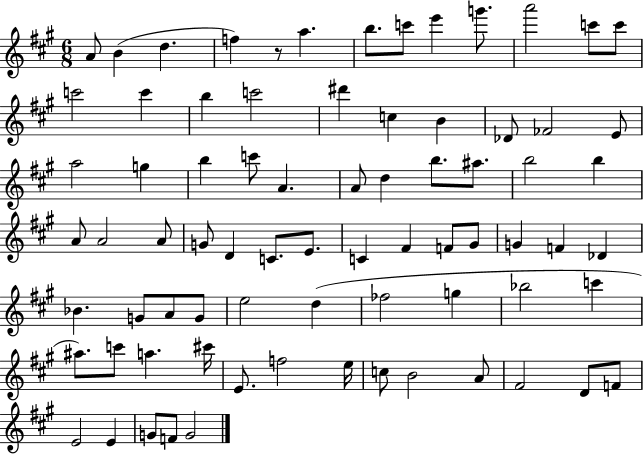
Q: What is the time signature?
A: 6/8